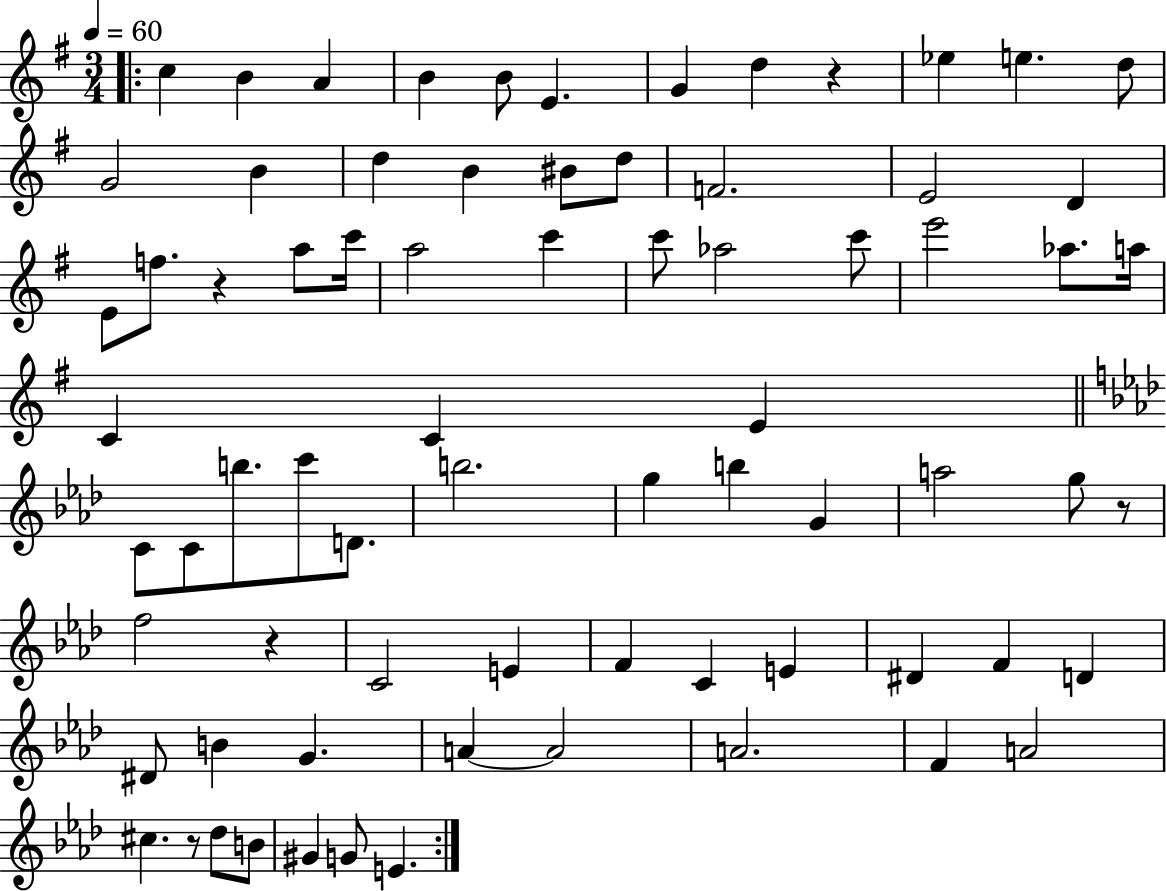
C5/q B4/q A4/q B4/q B4/e E4/q. G4/q D5/q R/q Eb5/q E5/q. D5/e G4/h B4/q D5/q B4/q B#4/e D5/e F4/h. E4/h D4/q E4/e F5/e. R/q A5/e C6/s A5/h C6/q C6/e Ab5/h C6/e E6/h Ab5/e. A5/s C4/q C4/q E4/q C4/e C4/e B5/e. C6/e D4/e. B5/h. G5/q B5/q G4/q A5/h G5/e R/e F5/h R/q C4/h E4/q F4/q C4/q E4/q D#4/q F4/q D4/q D#4/e B4/q G4/q. A4/q A4/h A4/h. F4/q A4/h C#5/q. R/e Db5/e B4/e G#4/q G4/e E4/q.